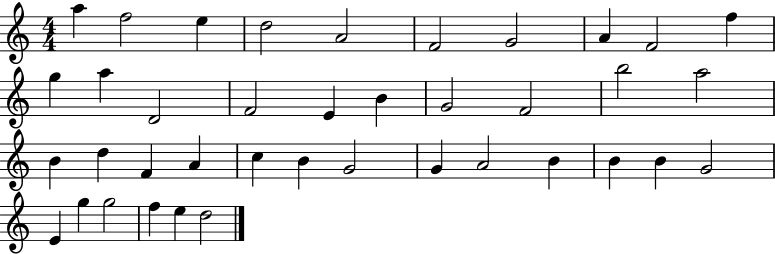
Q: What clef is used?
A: treble